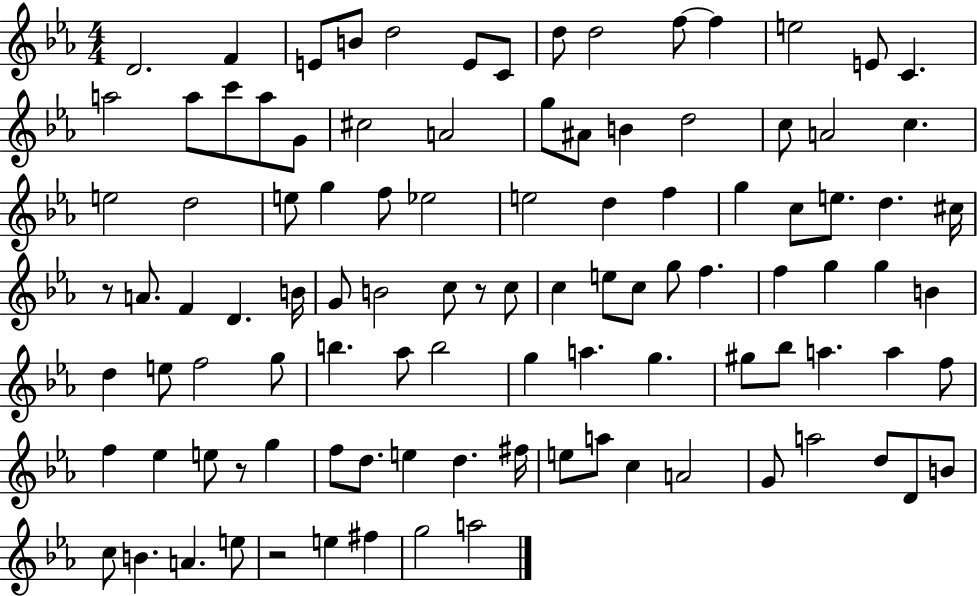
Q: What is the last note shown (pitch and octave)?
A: A5